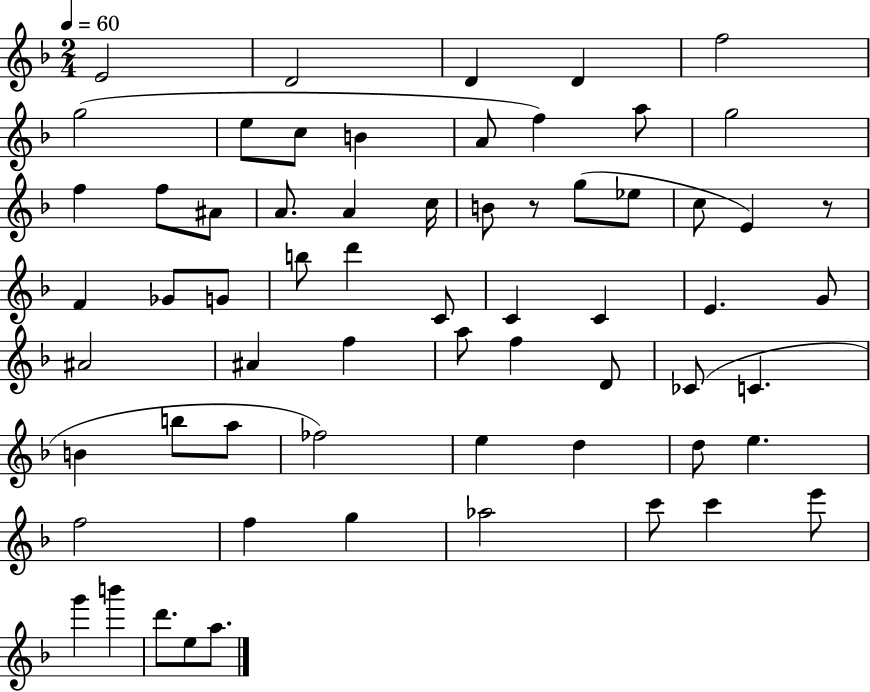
{
  \clef treble
  \numericTimeSignature
  \time 2/4
  \key f \major
  \tempo 4 = 60
  e'2 | d'2 | d'4 d'4 | f''2 | \break g''2( | e''8 c''8 b'4 | a'8 f''4) a''8 | g''2 | \break f''4 f''8 ais'8 | a'8. a'4 c''16 | b'8 r8 g''8( ees''8 | c''8 e'4) r8 | \break f'4 ges'8 g'8 | b''8 d'''4 c'8 | c'4 c'4 | e'4. g'8 | \break ais'2 | ais'4 f''4 | a''8 f''4 d'8 | ces'8( c'4. | \break b'4 b''8 a''8 | fes''2) | e''4 d''4 | d''8 e''4. | \break f''2 | f''4 g''4 | aes''2 | c'''8 c'''4 e'''8 | \break g'''4 b'''4 | d'''8. e''8 a''8. | \bar "|."
}